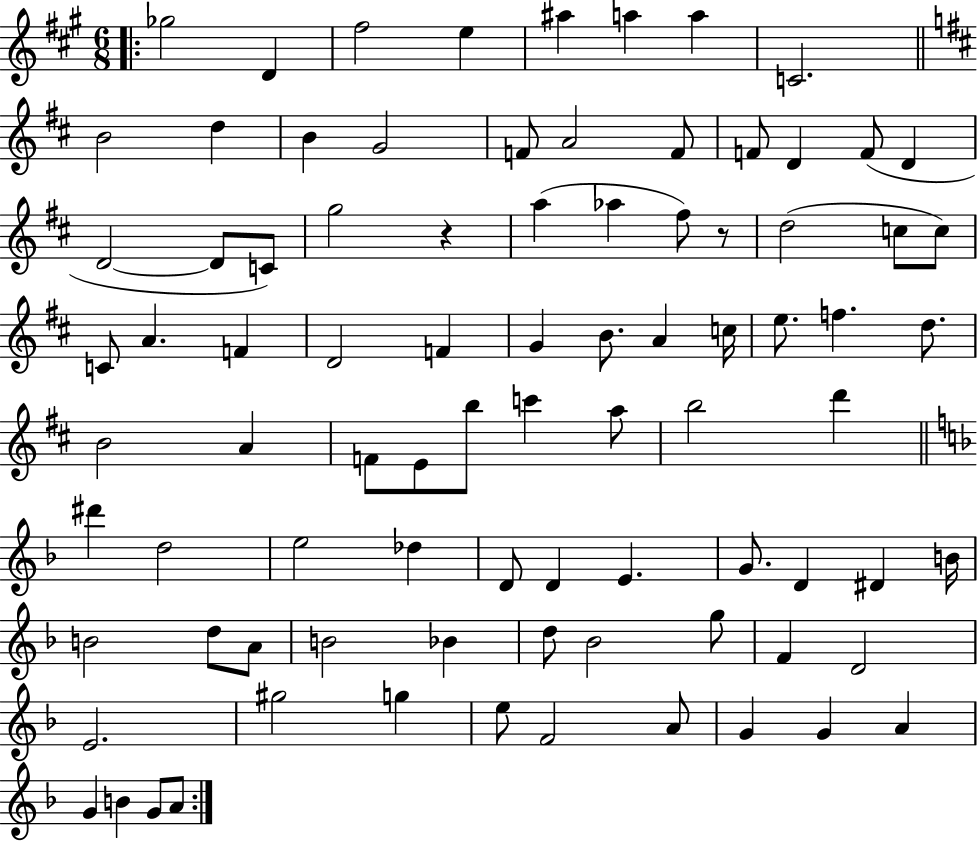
Gb5/h D4/q F#5/h E5/q A#5/q A5/q A5/q C4/h. B4/h D5/q B4/q G4/h F4/e A4/h F4/e F4/e D4/q F4/e D4/q D4/h D4/e C4/e G5/h R/q A5/q Ab5/q F#5/e R/e D5/h C5/e C5/e C4/e A4/q. F4/q D4/h F4/q G4/q B4/e. A4/q C5/s E5/e. F5/q. D5/e. B4/h A4/q F4/e E4/e B5/e C6/q A5/e B5/h D6/q D#6/q D5/h E5/h Db5/q D4/e D4/q E4/q. G4/e. D4/q D#4/q B4/s B4/h D5/e A4/e B4/h Bb4/q D5/e Bb4/h G5/e F4/q D4/h E4/h. G#5/h G5/q E5/e F4/h A4/e G4/q G4/q A4/q G4/q B4/q G4/e A4/e